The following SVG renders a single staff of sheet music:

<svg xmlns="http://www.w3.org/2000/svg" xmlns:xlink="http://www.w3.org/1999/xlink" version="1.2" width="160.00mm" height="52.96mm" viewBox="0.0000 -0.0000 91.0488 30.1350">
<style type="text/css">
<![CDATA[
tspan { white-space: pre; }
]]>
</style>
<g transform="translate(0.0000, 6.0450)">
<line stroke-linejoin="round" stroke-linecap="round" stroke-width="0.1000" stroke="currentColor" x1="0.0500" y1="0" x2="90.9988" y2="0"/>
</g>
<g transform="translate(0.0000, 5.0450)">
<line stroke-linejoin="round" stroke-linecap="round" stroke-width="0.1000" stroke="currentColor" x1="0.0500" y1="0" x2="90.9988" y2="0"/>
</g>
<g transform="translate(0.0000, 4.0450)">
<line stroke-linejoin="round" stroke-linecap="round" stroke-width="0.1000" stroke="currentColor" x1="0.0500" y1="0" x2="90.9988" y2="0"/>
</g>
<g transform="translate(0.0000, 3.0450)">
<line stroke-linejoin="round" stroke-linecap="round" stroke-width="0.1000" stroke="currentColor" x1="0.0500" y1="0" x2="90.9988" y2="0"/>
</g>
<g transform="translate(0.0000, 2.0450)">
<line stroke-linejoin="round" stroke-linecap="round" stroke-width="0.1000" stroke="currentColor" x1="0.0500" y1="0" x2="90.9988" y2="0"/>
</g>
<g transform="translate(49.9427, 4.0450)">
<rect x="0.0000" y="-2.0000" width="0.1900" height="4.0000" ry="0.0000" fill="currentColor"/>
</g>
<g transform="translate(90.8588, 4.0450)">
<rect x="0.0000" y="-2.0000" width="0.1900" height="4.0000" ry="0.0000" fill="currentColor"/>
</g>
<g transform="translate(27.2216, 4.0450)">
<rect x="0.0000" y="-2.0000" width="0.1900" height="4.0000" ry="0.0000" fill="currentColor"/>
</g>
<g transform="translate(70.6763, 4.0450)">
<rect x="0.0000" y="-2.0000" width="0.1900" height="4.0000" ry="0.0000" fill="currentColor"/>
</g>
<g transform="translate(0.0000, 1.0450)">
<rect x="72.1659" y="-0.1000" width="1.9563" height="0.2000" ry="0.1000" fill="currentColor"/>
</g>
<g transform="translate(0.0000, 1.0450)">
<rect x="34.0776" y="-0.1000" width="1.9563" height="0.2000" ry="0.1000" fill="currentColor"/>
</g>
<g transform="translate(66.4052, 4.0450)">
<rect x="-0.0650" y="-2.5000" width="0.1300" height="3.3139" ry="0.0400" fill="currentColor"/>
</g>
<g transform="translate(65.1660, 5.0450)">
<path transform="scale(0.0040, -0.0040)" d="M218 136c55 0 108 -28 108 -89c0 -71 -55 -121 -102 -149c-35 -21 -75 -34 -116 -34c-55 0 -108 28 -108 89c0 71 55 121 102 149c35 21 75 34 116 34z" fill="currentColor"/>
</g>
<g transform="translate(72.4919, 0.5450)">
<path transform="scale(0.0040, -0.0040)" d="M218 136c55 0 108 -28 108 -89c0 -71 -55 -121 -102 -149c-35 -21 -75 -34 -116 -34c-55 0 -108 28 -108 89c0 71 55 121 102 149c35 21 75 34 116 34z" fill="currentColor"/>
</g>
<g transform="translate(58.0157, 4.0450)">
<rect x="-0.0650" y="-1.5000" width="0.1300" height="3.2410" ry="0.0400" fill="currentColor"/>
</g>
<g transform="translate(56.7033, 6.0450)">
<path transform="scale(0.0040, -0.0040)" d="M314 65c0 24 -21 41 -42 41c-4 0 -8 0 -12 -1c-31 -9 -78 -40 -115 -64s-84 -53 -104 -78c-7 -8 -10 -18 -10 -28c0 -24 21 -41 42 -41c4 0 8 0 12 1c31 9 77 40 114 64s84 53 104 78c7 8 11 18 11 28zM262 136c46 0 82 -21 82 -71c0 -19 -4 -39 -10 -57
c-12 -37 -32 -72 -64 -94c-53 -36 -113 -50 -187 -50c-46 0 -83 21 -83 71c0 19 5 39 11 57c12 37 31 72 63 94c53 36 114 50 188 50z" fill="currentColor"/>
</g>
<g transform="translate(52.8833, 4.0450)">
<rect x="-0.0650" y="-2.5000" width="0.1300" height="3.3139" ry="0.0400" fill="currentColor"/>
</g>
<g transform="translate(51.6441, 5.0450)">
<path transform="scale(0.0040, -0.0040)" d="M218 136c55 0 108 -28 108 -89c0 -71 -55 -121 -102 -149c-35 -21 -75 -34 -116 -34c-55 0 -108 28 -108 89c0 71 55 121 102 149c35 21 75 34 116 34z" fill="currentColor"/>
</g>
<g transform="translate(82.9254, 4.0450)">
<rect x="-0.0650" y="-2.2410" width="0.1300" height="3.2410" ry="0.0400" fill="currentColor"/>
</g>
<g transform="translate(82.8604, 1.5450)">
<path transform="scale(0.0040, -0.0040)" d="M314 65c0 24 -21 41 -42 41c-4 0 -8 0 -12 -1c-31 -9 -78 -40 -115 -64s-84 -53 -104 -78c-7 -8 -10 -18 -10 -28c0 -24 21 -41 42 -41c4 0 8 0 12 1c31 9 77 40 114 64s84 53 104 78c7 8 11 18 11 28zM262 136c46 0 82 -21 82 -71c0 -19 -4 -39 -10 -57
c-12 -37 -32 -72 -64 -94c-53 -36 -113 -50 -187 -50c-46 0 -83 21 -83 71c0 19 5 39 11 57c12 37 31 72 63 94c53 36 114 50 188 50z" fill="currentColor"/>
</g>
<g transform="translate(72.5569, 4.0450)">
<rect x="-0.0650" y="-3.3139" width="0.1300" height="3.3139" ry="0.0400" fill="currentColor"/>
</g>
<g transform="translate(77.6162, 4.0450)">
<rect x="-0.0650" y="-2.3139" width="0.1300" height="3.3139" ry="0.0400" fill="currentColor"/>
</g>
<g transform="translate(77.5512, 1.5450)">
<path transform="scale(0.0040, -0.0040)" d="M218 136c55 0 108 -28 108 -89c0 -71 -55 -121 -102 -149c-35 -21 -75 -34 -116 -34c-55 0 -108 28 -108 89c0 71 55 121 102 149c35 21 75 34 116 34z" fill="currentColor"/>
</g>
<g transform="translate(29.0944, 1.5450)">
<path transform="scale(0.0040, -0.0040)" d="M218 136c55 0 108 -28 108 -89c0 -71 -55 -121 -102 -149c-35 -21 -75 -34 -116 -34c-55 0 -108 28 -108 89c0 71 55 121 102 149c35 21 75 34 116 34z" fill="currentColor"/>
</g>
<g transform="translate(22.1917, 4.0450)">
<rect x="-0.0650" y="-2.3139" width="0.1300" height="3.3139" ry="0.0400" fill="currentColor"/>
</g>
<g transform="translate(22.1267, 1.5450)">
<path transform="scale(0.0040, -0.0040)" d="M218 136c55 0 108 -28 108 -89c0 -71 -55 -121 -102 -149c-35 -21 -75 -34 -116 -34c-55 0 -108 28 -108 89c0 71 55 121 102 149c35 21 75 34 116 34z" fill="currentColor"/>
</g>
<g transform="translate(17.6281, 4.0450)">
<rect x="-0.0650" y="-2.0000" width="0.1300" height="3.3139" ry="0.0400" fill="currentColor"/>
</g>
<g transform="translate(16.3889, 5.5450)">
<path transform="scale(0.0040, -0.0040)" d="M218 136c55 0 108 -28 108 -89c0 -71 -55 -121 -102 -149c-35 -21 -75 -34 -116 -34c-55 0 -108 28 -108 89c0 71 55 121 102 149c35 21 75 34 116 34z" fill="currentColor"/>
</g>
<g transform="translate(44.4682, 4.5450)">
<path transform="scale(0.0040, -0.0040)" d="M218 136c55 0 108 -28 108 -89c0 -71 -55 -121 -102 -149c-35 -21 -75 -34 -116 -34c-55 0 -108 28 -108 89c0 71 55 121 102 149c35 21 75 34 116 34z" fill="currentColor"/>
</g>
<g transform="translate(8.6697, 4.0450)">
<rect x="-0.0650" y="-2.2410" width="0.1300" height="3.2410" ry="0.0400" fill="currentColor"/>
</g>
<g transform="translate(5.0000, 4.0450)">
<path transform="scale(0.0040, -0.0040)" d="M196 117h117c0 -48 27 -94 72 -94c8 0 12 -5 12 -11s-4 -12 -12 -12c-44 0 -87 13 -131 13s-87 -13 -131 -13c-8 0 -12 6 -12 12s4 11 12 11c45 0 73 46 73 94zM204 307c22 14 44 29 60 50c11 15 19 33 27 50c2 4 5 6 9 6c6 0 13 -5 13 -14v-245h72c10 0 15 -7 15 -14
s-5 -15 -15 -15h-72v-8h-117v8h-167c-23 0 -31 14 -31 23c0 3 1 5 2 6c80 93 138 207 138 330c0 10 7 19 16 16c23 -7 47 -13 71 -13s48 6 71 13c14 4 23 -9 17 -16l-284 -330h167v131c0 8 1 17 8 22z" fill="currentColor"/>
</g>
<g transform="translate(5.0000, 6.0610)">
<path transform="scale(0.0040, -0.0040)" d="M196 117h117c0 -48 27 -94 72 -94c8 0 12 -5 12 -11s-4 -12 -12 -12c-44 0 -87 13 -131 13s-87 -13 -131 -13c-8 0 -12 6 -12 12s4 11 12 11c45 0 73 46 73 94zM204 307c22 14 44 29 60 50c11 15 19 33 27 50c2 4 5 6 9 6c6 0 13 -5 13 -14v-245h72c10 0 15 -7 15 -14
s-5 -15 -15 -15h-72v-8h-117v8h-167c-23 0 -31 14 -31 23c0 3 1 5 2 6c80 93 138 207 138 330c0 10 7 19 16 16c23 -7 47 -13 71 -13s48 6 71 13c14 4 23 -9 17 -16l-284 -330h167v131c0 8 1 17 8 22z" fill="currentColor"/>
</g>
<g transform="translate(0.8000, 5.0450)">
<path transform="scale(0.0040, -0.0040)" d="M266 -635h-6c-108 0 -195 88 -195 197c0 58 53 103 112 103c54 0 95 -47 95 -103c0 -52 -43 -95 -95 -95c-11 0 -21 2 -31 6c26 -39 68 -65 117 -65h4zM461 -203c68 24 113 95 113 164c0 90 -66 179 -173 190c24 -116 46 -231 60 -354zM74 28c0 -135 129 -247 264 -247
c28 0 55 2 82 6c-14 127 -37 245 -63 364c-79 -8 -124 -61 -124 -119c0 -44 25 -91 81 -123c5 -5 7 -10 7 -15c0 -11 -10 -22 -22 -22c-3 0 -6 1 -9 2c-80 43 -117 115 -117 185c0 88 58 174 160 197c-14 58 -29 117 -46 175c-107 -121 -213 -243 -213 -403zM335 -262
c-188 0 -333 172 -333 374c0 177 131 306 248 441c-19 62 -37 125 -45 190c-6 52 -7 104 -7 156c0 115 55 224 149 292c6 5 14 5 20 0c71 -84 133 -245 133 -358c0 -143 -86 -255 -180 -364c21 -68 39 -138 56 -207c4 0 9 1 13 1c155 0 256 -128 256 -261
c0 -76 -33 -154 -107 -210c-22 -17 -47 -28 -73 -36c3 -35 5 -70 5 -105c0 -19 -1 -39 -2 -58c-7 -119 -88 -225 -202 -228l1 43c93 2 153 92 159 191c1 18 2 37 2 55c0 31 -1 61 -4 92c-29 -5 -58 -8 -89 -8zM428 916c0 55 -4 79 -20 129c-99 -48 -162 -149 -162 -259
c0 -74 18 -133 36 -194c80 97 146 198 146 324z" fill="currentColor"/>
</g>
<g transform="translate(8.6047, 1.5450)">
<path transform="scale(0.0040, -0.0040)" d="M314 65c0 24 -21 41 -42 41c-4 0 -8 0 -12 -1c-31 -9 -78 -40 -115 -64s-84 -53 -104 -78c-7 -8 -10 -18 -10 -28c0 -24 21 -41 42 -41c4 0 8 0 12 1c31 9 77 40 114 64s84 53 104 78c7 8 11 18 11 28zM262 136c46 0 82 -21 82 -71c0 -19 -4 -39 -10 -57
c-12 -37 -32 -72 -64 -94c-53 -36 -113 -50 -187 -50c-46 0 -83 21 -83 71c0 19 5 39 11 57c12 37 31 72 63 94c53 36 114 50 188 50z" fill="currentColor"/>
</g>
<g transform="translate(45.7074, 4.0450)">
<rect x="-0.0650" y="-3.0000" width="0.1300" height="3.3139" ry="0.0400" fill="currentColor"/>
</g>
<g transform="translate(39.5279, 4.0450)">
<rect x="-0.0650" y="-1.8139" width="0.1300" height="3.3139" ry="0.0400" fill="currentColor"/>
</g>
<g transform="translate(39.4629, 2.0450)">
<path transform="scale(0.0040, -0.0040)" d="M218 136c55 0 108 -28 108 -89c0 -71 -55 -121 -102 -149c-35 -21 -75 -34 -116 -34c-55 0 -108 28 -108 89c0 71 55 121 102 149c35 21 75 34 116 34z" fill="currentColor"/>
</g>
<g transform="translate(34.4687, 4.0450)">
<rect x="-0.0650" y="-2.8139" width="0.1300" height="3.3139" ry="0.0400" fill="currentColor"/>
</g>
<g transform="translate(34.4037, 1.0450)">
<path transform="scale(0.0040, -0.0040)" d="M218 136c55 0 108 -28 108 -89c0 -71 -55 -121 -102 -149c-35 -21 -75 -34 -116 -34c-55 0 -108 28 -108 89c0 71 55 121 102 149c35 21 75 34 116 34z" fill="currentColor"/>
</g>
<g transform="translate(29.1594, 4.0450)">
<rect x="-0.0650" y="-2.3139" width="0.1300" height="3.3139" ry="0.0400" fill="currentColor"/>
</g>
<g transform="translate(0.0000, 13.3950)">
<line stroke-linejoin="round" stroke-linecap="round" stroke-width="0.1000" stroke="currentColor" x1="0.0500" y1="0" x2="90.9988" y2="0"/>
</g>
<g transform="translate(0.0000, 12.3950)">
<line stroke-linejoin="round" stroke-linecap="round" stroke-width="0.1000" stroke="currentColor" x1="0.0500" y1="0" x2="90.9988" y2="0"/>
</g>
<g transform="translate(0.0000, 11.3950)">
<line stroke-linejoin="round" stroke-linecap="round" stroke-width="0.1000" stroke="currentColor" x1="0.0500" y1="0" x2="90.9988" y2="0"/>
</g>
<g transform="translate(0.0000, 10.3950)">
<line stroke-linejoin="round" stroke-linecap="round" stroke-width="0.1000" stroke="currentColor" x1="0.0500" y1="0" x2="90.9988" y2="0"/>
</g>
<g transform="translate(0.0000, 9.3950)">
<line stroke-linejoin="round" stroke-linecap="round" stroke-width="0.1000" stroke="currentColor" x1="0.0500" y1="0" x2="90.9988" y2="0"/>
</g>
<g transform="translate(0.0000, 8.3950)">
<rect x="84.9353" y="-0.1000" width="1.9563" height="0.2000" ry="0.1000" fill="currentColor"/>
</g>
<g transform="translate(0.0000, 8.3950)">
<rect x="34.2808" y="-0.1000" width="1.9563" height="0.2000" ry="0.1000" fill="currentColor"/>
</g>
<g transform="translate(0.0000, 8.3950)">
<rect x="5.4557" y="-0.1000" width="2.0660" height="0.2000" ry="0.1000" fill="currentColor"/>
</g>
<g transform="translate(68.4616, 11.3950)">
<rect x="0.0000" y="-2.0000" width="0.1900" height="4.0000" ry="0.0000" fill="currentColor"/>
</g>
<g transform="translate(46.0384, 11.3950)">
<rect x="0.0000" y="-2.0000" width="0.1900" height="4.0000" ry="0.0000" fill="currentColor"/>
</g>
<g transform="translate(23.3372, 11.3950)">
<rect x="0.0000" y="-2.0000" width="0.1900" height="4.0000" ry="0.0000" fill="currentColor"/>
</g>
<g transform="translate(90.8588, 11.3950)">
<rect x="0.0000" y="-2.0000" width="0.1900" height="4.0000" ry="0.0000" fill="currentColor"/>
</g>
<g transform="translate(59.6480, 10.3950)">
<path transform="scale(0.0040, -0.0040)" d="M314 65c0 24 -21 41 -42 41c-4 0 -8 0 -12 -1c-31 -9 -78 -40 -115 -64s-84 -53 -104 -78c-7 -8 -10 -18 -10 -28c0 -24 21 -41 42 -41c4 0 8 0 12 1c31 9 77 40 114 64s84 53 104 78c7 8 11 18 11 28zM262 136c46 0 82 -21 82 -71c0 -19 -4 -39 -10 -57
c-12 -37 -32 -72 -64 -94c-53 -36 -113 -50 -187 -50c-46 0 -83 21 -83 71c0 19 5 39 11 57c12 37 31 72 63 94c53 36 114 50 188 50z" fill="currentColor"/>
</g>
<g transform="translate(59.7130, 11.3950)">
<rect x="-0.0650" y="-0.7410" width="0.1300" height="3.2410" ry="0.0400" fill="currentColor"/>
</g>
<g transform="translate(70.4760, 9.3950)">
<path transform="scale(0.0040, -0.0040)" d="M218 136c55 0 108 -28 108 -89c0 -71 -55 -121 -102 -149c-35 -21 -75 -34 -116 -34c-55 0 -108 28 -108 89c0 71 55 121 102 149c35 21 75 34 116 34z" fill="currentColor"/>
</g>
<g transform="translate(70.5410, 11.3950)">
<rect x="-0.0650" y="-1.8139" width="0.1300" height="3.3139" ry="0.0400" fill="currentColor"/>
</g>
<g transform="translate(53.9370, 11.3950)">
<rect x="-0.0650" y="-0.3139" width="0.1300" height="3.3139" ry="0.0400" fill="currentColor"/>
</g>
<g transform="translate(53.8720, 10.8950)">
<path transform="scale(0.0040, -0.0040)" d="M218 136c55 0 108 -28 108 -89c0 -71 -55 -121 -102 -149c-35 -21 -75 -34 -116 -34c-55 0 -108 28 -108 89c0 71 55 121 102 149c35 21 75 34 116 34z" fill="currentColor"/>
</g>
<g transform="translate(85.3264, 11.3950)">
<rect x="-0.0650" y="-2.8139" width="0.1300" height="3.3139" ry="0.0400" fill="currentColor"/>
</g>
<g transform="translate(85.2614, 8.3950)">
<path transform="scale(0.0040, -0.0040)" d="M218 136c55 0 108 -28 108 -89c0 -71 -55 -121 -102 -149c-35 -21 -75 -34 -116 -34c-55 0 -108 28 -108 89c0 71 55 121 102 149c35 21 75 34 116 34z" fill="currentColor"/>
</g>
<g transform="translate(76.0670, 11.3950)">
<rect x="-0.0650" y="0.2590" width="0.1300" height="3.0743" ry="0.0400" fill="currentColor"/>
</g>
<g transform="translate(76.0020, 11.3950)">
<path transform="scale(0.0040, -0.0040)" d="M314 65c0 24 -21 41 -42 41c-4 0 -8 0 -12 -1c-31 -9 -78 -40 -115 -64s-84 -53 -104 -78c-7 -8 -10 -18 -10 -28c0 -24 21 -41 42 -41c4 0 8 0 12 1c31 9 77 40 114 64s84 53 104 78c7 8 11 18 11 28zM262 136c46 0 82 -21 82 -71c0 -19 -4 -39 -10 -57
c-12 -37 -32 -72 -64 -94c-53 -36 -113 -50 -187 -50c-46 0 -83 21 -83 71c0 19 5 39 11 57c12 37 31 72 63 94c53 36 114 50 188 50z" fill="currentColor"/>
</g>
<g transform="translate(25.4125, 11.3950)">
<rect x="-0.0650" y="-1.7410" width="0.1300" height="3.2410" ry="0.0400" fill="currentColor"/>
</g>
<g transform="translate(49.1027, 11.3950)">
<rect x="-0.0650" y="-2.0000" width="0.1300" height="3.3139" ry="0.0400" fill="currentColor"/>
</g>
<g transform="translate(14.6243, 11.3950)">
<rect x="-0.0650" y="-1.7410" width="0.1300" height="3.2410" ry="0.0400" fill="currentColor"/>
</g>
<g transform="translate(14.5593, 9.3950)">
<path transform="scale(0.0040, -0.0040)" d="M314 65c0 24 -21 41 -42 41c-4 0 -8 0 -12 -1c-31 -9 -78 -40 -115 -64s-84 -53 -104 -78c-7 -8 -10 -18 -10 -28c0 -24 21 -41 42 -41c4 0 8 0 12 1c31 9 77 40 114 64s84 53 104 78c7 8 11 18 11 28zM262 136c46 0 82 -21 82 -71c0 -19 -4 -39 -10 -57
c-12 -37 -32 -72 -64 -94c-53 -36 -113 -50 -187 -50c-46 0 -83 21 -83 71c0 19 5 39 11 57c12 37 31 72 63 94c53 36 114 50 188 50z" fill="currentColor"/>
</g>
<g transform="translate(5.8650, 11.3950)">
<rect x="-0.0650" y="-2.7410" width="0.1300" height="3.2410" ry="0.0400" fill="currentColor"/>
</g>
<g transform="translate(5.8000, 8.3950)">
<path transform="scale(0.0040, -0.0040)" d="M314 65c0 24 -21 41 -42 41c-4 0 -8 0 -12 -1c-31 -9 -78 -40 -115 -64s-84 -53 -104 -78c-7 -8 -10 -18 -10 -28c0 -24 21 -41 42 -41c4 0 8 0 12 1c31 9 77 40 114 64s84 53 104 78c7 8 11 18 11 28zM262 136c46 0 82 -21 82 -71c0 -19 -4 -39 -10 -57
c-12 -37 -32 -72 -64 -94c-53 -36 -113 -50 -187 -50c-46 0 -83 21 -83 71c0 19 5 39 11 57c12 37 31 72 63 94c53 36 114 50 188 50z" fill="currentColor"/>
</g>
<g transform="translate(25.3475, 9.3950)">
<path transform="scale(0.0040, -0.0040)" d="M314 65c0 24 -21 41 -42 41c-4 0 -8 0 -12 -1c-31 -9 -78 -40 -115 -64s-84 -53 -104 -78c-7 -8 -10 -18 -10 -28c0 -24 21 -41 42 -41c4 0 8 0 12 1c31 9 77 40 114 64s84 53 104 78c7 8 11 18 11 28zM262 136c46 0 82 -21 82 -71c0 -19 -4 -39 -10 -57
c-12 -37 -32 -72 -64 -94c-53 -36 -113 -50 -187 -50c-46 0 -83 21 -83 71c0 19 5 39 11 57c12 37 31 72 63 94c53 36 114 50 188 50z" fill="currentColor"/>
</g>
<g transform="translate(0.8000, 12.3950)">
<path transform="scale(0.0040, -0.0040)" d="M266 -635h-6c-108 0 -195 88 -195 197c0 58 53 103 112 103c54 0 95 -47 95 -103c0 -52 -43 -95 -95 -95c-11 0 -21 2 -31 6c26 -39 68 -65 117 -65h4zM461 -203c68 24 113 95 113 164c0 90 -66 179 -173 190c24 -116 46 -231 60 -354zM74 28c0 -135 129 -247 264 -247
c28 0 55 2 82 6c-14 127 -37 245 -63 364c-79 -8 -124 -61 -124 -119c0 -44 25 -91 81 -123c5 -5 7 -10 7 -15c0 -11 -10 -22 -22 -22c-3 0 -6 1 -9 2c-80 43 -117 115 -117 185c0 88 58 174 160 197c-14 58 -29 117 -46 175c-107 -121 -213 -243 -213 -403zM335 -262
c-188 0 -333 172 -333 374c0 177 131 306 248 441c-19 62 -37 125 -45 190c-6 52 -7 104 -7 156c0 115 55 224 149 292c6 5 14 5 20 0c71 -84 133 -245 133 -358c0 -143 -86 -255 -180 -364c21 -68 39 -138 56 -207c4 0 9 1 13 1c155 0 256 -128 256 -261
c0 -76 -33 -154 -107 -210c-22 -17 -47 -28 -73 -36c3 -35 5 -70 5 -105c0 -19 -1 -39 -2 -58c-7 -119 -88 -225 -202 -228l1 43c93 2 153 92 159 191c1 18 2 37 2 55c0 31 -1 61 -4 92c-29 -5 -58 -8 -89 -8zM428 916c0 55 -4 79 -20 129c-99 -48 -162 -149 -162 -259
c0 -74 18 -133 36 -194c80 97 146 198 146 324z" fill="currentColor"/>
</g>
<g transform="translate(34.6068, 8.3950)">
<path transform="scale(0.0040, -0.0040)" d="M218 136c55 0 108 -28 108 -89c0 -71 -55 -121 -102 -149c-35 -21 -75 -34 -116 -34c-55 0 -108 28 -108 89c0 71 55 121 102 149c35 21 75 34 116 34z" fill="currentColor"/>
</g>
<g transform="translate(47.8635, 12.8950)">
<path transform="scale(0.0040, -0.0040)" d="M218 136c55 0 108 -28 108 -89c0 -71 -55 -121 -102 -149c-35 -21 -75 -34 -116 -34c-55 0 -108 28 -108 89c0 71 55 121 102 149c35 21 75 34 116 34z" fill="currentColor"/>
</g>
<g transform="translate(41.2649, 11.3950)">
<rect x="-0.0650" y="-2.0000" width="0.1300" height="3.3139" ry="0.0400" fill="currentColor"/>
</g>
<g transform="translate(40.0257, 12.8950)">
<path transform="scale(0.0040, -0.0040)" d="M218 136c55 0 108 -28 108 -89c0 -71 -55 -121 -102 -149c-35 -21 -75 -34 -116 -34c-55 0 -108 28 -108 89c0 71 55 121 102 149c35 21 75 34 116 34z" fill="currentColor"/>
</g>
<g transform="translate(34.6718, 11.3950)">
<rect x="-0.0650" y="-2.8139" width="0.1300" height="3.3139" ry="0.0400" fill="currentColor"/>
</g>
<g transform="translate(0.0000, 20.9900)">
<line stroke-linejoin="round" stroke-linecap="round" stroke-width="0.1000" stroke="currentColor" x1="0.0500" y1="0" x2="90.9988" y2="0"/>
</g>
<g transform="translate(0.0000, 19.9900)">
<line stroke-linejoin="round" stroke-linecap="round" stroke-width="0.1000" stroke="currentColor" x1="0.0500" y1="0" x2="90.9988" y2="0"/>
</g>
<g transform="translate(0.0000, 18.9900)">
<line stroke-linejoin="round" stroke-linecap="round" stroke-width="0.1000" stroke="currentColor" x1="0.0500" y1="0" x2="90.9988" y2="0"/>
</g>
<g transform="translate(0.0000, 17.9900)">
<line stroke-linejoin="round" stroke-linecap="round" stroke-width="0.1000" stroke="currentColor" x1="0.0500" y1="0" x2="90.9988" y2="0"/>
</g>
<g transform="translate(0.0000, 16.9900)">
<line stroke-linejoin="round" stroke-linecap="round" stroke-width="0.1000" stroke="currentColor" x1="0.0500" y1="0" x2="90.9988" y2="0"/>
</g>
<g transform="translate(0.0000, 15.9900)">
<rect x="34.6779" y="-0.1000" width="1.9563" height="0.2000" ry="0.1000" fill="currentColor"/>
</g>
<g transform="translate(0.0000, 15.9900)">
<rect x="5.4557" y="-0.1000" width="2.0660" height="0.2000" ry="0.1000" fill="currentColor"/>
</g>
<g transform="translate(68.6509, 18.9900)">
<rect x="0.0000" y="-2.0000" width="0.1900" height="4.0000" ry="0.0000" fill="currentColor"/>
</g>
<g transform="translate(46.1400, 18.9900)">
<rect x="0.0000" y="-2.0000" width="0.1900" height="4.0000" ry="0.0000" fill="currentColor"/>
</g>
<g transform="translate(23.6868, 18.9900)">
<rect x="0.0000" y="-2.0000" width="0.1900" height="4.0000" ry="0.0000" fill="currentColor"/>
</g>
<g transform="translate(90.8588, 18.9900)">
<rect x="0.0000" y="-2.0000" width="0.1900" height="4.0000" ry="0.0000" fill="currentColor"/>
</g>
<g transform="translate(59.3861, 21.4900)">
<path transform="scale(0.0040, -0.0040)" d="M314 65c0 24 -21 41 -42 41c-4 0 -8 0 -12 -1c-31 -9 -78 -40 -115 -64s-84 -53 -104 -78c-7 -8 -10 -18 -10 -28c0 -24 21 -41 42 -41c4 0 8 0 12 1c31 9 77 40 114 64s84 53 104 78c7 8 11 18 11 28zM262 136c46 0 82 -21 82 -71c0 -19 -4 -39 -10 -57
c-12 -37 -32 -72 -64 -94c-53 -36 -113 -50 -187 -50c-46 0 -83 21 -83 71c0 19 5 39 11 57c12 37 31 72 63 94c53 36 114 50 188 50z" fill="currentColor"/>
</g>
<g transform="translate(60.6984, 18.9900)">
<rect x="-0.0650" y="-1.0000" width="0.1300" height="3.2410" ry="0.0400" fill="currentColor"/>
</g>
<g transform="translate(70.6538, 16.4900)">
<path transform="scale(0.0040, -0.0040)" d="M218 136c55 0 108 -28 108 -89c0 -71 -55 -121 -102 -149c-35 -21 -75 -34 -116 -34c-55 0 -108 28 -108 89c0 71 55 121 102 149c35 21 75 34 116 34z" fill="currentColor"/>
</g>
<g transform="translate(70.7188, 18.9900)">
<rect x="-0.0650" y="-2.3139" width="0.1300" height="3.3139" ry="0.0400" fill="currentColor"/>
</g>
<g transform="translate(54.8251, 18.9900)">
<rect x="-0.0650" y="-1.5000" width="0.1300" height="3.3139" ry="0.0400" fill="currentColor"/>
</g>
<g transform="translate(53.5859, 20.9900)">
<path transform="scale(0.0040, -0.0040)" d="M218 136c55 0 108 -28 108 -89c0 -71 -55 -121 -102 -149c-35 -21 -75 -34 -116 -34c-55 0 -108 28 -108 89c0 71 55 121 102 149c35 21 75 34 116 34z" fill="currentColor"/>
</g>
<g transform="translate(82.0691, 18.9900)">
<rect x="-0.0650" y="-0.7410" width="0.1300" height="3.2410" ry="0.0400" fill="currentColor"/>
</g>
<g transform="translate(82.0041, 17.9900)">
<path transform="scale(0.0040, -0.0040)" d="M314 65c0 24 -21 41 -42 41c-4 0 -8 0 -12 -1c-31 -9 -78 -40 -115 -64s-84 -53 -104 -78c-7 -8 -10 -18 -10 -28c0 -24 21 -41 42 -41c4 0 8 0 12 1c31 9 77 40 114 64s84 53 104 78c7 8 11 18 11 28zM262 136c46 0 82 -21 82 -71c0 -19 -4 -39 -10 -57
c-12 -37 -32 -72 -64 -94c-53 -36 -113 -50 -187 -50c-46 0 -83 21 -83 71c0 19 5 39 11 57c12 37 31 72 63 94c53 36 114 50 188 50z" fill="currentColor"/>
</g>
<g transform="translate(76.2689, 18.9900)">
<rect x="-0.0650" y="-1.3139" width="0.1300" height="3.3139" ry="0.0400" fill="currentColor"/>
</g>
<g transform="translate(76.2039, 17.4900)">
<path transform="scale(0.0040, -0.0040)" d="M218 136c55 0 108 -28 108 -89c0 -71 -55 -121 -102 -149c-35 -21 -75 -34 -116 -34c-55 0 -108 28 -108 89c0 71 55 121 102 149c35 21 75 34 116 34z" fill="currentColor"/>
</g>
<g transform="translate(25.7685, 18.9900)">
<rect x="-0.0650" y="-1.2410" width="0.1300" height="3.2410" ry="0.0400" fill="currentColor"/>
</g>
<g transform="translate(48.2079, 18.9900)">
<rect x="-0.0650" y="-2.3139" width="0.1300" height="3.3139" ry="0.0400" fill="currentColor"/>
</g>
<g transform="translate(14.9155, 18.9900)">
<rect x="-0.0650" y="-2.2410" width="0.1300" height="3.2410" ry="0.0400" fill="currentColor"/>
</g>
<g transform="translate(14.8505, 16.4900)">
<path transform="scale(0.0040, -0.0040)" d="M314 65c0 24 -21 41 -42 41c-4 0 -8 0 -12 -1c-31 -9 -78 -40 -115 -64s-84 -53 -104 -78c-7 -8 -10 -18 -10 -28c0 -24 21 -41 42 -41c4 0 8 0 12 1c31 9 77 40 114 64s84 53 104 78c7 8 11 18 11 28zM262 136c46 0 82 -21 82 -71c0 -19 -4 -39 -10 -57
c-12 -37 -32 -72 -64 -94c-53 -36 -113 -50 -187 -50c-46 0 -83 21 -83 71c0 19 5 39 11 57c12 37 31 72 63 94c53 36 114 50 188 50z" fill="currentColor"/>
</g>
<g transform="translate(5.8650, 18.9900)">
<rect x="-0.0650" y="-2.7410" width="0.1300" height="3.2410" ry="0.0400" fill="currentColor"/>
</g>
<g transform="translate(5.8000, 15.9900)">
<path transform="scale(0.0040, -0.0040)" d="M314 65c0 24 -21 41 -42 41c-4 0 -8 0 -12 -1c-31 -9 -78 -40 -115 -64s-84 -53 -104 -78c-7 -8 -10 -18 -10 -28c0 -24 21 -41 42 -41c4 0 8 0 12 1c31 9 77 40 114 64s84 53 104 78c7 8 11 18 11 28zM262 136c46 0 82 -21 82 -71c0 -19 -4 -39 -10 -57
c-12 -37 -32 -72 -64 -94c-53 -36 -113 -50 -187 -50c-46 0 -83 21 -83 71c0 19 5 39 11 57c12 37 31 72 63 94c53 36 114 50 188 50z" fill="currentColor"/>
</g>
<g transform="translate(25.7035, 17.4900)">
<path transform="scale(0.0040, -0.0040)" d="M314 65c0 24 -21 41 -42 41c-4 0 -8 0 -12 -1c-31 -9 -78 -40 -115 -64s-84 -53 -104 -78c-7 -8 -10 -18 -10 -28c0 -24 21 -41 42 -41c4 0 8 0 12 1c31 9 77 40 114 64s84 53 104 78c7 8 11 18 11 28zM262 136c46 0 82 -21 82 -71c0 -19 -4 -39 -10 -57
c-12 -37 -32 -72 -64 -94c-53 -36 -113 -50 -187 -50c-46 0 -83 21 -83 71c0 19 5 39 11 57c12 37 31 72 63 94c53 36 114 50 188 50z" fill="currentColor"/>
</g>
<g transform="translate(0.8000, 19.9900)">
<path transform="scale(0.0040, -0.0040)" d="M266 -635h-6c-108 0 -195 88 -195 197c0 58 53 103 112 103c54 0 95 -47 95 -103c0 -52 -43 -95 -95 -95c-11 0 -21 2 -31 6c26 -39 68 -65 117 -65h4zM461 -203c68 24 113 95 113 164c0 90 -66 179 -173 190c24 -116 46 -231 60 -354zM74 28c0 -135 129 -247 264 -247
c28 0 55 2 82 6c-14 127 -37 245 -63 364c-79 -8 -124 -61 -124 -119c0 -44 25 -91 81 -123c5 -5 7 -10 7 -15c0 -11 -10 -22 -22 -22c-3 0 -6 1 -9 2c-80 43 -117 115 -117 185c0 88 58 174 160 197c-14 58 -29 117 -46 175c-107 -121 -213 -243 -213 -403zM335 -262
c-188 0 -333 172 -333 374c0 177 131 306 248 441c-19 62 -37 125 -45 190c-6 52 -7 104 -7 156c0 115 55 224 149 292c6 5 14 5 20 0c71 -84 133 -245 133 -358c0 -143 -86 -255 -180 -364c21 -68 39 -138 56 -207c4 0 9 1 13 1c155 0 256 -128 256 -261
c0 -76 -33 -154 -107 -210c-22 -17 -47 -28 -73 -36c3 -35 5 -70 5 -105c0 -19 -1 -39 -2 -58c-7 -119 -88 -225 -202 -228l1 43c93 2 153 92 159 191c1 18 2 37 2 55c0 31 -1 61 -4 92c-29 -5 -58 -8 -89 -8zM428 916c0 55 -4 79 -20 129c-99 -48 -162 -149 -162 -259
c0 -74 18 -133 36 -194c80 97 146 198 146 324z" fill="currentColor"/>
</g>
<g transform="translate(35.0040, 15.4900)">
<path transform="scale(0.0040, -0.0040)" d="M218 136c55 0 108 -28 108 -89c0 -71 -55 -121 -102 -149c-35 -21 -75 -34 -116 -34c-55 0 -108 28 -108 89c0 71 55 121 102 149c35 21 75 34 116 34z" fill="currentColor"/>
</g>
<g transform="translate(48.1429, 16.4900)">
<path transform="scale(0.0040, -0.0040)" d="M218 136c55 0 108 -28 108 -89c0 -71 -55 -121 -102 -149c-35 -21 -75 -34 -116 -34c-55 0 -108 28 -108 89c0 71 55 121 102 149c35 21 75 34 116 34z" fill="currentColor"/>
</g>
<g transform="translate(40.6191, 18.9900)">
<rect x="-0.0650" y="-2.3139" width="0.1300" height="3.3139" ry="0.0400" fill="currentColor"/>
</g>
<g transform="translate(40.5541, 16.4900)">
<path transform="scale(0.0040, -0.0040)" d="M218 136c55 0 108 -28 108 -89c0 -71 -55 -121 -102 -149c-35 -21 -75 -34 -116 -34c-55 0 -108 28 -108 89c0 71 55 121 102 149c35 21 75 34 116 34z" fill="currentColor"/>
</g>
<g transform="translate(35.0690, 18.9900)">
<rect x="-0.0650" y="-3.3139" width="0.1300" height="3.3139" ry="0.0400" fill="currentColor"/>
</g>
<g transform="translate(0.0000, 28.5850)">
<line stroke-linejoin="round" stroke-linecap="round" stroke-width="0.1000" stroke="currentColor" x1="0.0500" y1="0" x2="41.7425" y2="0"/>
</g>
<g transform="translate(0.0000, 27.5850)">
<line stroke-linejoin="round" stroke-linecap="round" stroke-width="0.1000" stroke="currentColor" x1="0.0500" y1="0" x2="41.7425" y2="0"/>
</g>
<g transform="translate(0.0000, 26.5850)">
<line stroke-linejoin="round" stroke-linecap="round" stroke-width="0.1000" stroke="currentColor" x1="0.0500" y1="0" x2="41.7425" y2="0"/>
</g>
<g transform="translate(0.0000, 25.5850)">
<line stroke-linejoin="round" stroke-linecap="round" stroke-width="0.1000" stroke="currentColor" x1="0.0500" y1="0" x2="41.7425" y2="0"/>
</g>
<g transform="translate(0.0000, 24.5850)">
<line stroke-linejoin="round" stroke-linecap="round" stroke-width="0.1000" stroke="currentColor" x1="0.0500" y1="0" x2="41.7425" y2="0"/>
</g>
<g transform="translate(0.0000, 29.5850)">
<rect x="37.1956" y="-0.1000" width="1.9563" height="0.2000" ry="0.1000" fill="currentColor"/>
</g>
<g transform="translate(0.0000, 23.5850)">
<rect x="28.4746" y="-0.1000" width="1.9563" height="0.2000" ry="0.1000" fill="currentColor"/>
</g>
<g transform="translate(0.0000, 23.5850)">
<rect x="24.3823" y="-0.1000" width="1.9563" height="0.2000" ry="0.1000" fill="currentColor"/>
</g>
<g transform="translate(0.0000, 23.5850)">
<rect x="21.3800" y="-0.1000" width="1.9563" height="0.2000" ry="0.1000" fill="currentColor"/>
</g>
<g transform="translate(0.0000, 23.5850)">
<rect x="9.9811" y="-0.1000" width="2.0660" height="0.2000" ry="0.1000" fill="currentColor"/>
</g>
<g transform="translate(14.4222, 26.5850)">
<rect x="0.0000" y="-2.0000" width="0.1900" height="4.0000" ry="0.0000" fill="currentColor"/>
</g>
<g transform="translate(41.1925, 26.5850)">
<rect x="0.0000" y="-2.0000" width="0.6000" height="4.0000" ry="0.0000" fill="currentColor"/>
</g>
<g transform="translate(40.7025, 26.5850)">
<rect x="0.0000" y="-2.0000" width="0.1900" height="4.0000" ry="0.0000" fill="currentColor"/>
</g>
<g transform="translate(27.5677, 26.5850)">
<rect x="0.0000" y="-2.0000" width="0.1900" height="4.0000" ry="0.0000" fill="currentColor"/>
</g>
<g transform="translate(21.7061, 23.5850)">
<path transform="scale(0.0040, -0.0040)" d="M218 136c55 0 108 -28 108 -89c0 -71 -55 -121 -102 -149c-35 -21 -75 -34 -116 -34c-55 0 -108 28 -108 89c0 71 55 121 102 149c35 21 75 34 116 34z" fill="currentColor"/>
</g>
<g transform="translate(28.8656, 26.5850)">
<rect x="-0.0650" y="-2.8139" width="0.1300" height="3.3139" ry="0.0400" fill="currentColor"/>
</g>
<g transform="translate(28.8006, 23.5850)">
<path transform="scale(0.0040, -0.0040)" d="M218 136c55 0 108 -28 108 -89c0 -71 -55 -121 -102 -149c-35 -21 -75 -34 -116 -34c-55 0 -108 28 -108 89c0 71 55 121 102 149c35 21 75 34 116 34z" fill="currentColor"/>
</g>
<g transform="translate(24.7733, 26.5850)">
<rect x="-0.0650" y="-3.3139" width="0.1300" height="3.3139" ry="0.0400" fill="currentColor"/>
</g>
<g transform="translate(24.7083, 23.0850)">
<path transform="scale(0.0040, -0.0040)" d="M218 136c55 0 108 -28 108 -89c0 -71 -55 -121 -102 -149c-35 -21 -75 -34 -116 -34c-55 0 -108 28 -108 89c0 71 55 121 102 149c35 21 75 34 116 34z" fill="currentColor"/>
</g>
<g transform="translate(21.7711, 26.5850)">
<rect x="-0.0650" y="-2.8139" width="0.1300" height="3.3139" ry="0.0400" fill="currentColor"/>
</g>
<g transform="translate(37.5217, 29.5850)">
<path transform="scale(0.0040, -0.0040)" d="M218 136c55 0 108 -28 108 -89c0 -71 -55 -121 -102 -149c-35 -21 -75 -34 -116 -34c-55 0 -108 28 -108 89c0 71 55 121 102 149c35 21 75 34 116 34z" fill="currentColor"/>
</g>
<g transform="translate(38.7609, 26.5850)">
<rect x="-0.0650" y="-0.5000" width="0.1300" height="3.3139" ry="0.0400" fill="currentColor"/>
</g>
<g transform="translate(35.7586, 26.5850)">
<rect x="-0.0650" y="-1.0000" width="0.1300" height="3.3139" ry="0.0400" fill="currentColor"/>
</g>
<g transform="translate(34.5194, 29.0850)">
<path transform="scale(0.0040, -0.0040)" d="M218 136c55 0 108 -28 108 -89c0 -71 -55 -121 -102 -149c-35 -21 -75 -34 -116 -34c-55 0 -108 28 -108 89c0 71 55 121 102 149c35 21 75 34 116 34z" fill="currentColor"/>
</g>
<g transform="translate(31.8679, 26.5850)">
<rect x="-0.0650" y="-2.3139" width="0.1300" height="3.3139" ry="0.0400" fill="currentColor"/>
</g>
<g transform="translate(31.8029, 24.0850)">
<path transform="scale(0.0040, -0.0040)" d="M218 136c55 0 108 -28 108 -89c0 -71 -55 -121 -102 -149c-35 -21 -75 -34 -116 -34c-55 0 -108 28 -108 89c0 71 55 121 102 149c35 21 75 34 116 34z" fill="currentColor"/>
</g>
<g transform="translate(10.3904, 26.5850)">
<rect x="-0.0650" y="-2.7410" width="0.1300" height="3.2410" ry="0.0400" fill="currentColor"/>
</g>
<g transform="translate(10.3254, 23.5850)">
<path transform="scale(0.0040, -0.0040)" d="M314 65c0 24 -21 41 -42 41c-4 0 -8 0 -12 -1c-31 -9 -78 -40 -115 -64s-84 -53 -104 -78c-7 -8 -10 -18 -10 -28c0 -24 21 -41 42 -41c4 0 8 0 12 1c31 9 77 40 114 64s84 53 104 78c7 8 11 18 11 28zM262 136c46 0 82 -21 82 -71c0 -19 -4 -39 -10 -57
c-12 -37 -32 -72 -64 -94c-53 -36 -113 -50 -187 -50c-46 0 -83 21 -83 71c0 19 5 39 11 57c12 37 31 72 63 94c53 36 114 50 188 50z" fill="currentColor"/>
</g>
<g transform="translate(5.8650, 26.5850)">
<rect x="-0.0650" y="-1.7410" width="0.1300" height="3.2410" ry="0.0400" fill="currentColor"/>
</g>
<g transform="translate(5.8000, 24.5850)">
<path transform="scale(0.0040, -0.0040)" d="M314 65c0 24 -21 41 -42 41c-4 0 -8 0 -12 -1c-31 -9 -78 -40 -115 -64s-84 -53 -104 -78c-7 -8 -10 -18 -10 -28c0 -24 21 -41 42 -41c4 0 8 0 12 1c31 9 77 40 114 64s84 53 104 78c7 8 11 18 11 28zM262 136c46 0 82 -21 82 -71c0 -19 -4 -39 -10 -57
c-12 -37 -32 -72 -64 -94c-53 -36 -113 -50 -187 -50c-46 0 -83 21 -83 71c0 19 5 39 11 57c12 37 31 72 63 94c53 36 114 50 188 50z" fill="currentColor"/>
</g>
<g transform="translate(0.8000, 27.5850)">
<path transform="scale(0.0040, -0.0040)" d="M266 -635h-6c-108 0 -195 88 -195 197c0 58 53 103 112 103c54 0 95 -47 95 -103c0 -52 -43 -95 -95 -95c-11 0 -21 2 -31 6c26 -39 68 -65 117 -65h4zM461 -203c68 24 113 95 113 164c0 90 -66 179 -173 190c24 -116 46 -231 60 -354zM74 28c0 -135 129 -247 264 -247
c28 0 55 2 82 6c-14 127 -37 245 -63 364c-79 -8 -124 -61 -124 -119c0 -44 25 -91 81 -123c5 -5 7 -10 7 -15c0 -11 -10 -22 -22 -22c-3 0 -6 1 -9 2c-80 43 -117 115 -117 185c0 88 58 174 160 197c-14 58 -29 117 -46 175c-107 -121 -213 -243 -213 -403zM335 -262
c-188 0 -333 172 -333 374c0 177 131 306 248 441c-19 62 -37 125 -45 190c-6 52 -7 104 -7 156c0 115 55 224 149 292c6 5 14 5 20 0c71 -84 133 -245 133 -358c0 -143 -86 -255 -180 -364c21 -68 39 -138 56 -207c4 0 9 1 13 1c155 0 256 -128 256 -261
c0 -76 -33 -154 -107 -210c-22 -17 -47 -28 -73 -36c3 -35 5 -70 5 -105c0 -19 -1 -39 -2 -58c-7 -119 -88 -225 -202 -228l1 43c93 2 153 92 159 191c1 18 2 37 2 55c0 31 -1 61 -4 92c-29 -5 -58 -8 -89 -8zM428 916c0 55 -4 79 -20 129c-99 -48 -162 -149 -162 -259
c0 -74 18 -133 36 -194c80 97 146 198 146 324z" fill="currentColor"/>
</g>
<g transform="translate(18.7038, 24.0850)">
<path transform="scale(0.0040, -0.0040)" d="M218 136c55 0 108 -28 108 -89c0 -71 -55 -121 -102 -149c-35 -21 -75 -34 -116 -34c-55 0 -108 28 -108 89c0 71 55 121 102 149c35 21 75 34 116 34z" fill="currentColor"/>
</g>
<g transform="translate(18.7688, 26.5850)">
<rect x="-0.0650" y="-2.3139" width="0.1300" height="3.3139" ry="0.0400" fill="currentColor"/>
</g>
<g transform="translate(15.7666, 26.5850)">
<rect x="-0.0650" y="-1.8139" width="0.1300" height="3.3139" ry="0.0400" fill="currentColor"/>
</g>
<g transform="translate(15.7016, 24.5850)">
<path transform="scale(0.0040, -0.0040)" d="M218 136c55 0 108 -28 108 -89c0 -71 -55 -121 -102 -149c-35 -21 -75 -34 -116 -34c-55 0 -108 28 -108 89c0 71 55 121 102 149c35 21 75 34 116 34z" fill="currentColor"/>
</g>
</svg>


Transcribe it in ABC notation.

X:1
T:
M:4/4
L:1/8
K:C
g4 F2 g2 | g2 a2 f2 A2 | G2 E4 G2 | b2 g2 g4 |
a4 f4 | f4 a2 F2 | F2 c2 d4 | f2 B4 a2 |
a4 g4 | e4 b2 g2 | g2 E2 D4 | g2 e2 d4 |
f4 a4 | f2 g2 a2 b2 | a2 g2 D2 C2 |]